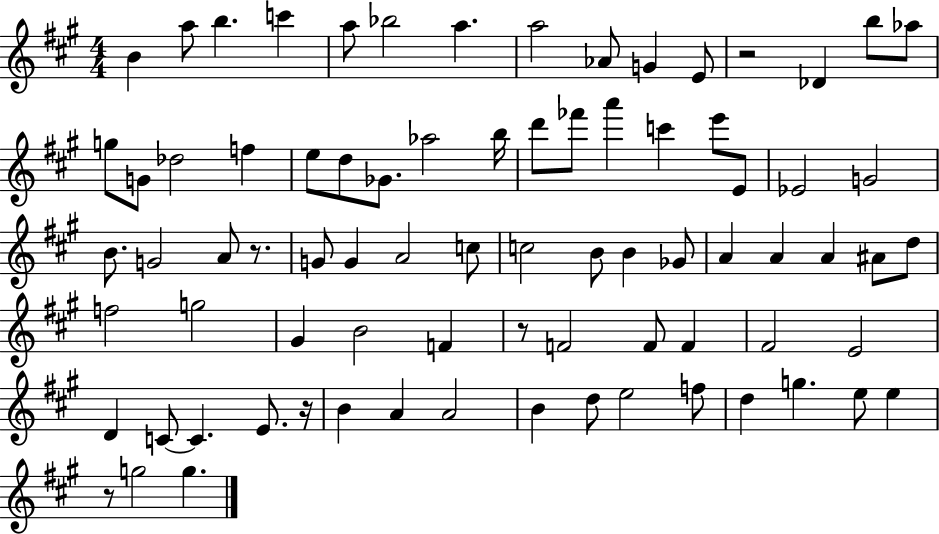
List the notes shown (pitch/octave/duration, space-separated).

B4/q A5/e B5/q. C6/q A5/e Bb5/h A5/q. A5/h Ab4/e G4/q E4/e R/h Db4/q B5/e Ab5/e G5/e G4/e Db5/h F5/q E5/e D5/e Gb4/e. Ab5/h B5/s D6/e Fb6/e A6/q C6/q E6/e E4/e Eb4/h G4/h B4/e. G4/h A4/e R/e. G4/e G4/q A4/h C5/e C5/h B4/e B4/q Gb4/e A4/q A4/q A4/q A#4/e D5/e F5/h G5/h G#4/q B4/h F4/q R/e F4/h F4/e F4/q F#4/h E4/h D4/q C4/e C4/q. E4/e. R/s B4/q A4/q A4/h B4/q D5/e E5/h F5/e D5/q G5/q. E5/e E5/q R/e G5/h G5/q.